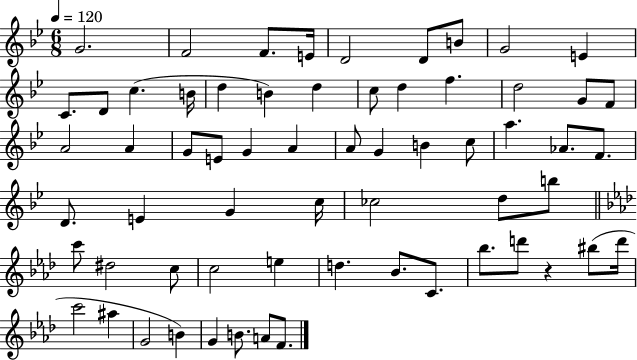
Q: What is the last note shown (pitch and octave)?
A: F4